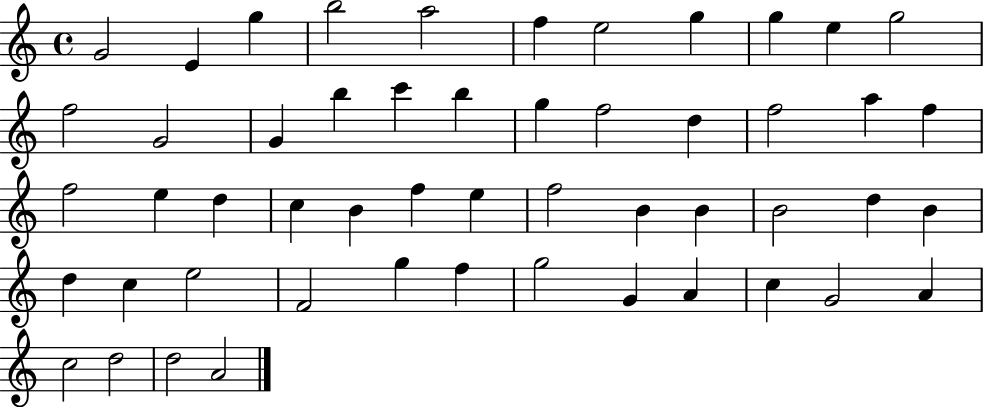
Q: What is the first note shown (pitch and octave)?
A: G4